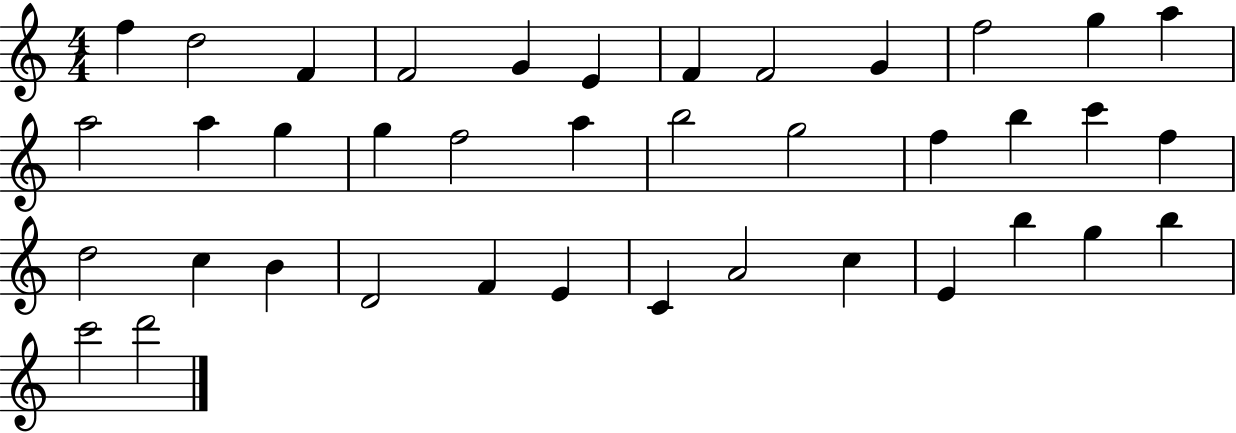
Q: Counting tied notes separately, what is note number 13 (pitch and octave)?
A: A5